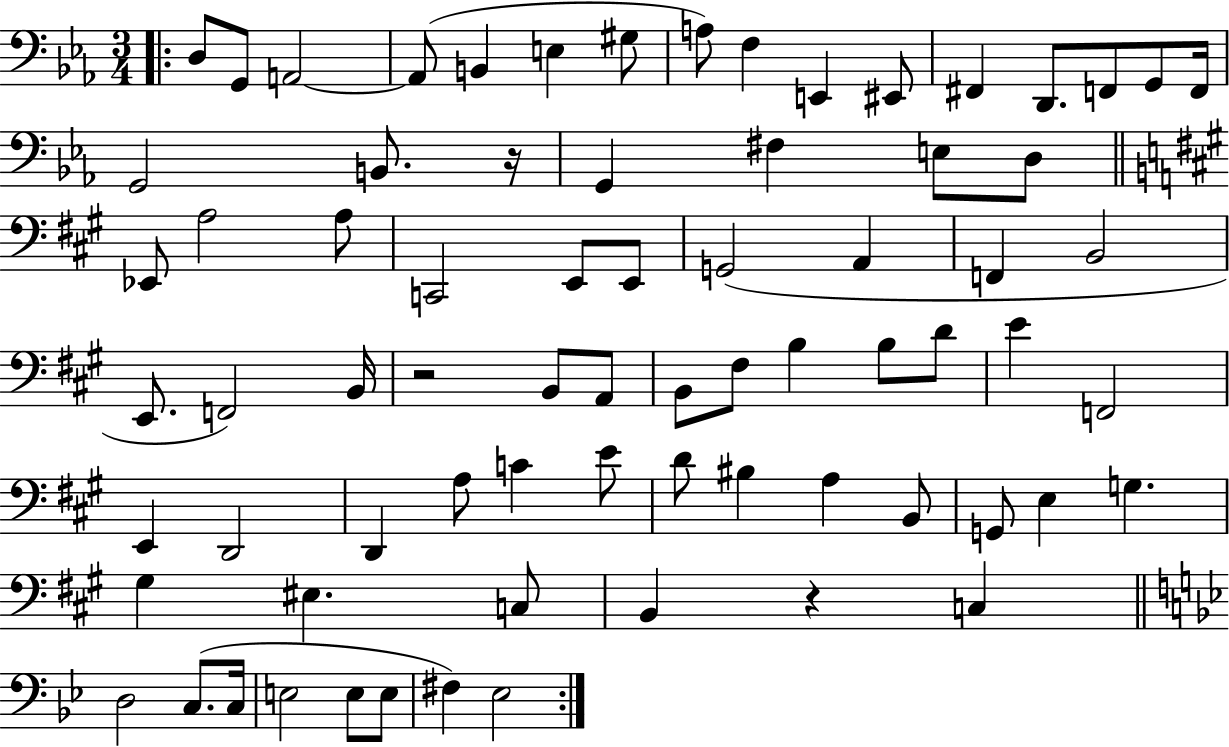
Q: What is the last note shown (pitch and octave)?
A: Eb3